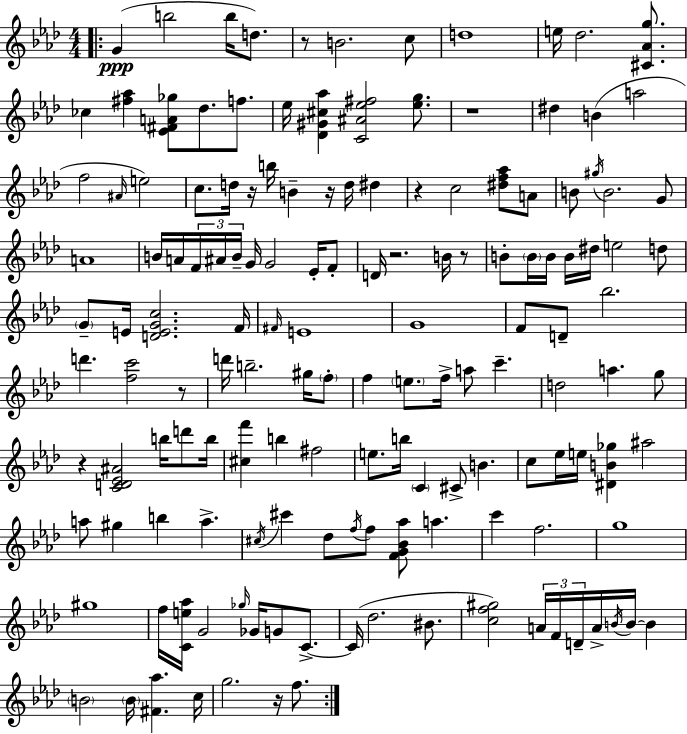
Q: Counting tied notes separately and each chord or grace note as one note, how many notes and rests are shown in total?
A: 147